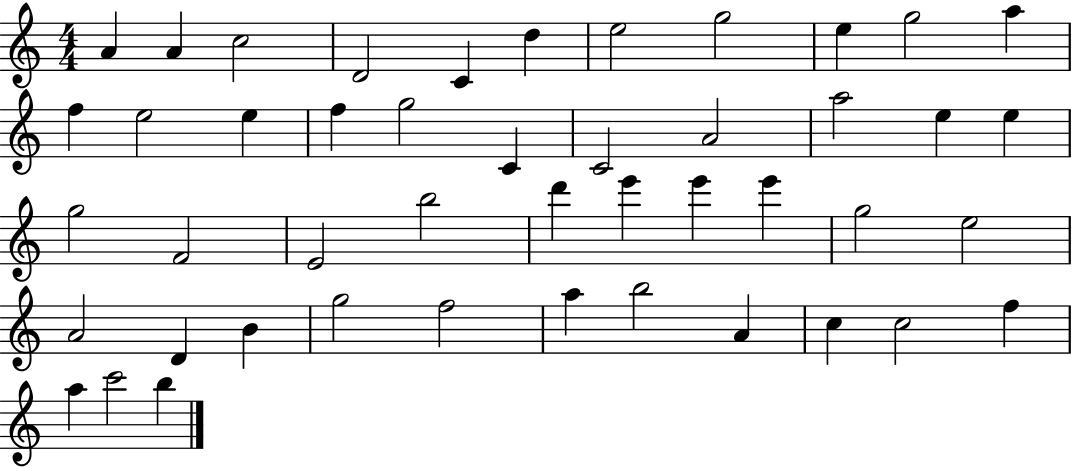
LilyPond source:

{
  \clef treble
  \numericTimeSignature
  \time 4/4
  \key c \major
  a'4 a'4 c''2 | d'2 c'4 d''4 | e''2 g''2 | e''4 g''2 a''4 | \break f''4 e''2 e''4 | f''4 g''2 c'4 | c'2 a'2 | a''2 e''4 e''4 | \break g''2 f'2 | e'2 b''2 | d'''4 e'''4 e'''4 e'''4 | g''2 e''2 | \break a'2 d'4 b'4 | g''2 f''2 | a''4 b''2 a'4 | c''4 c''2 f''4 | \break a''4 c'''2 b''4 | \bar "|."
}